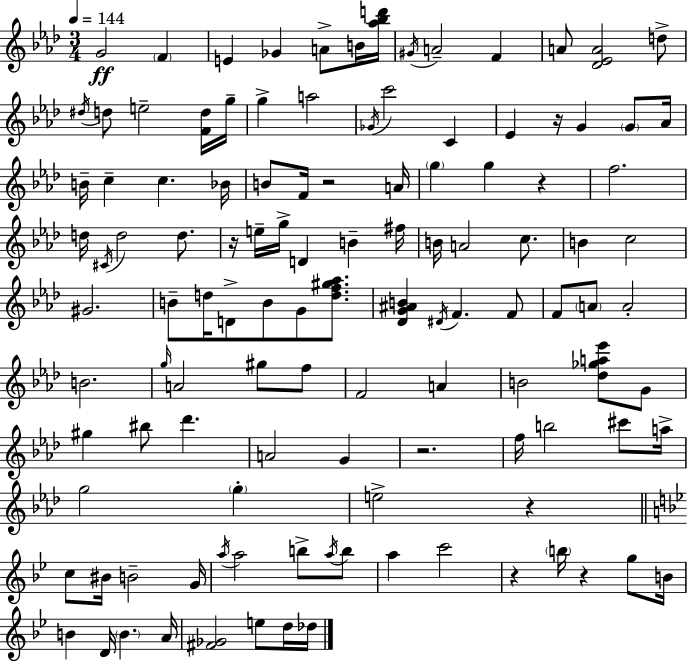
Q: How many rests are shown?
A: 8